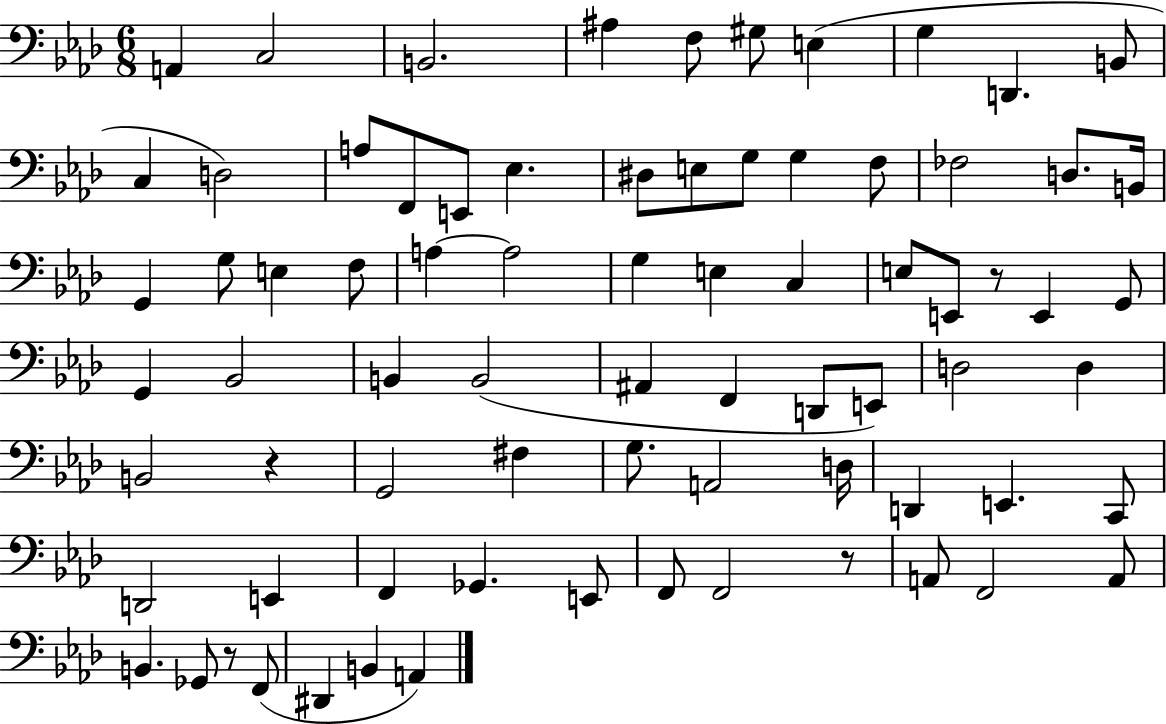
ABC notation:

X:1
T:
M:6/8
L:1/8
K:Ab clef=bass
=A,,2 C,4 | =B,,6 | ^A,2 F, ^G, (=E,2 | G,2 =D,,3 =B,, |
C,2 =D,4) | =A, F,, =E,, _E,3 | ^D, =E, G, G,2 F, | _F,4 =D,3/2 =B,,/2 |
G,,2 G, =E,2 F, | =A,2- =A,4 | G,2 =E,2 C,2 | =E, =E,, z =E,,2 G,, |
G,,2 B,,4 | =B,,2 (=B,,4 | ^A,,2 F,,2 =D,, =E,,) | =D,4 =D,2 |
=B,,4 z2 | G,,4 ^F,2 | G,3/2 =A,,4 =D,/2 | =D,,2 =E,,3 C,, |
=D,,4 =E,,2 | F,,2 _G,,3 =E,, | F,, F,,4 z | =A,, F,,4 =A,, |
=B,,3 _G,, z (F,, | ^D,,2 =B,,2 =A,,2) |]